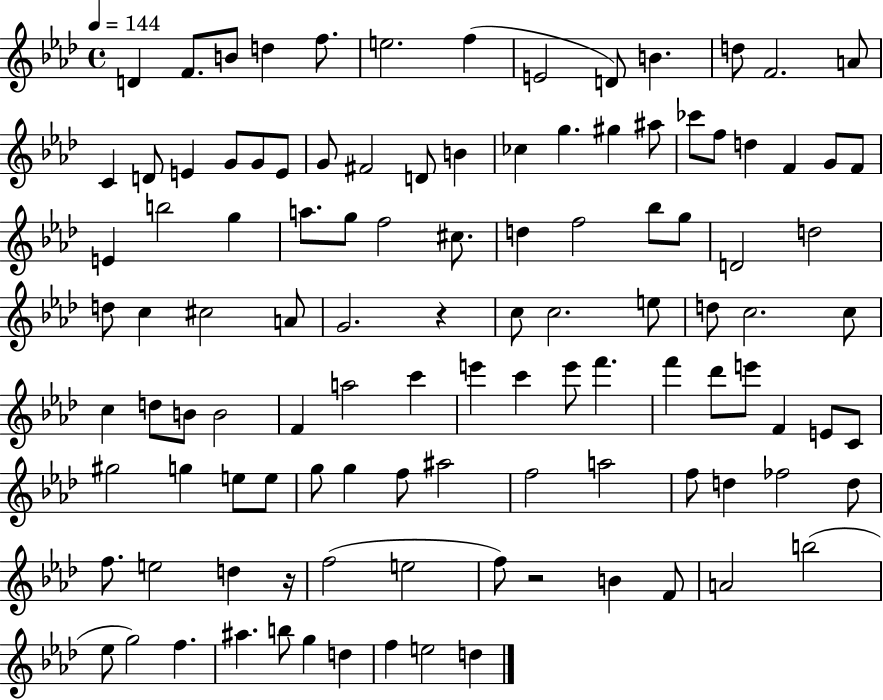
{
  \clef treble
  \time 4/4
  \defaultTimeSignature
  \key aes \major
  \tempo 4 = 144
  d'4 f'8. b'8 d''4 f''8. | e''2. f''4( | e'2 d'8) b'4. | d''8 f'2. a'8 | \break c'4 d'8 e'4 g'8 g'8 e'8 | g'8 fis'2 d'8 b'4 | ces''4 g''4. gis''4 ais''8 | ces'''8 f''8 d''4 f'4 g'8 f'8 | \break e'4 b''2 g''4 | a''8. g''8 f''2 cis''8. | d''4 f''2 bes''8 g''8 | d'2 d''2 | \break d''8 c''4 cis''2 a'8 | g'2. r4 | c''8 c''2. e''8 | d''8 c''2. c''8 | \break c''4 d''8 b'8 b'2 | f'4 a''2 c'''4 | e'''4 c'''4 e'''8 f'''4. | f'''4 des'''8 e'''8 f'4 e'8 c'8 | \break gis''2 g''4 e''8 e''8 | g''8 g''4 f''8 ais''2 | f''2 a''2 | f''8 d''4 fes''2 d''8 | \break f''8. e''2 d''4 r16 | f''2( e''2 | f''8) r2 b'4 f'8 | a'2 b''2( | \break ees''8 g''2) f''4. | ais''4. b''8 g''4 d''4 | f''4 e''2 d''4 | \bar "|."
}